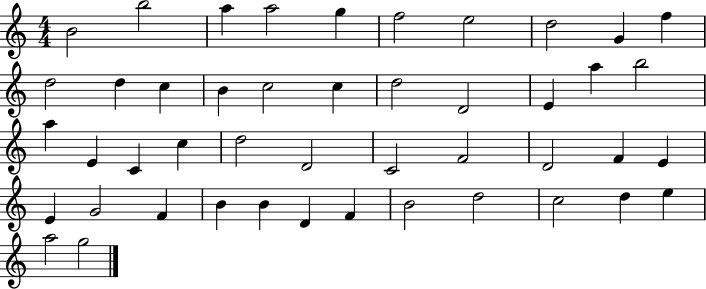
B4/h B5/h A5/q A5/h G5/q F5/h E5/h D5/h G4/q F5/q D5/h D5/q C5/q B4/q C5/h C5/q D5/h D4/h E4/q A5/q B5/h A5/q E4/q C4/q C5/q D5/h D4/h C4/h F4/h D4/h F4/q E4/q E4/q G4/h F4/q B4/q B4/q D4/q F4/q B4/h D5/h C5/h D5/q E5/q A5/h G5/h